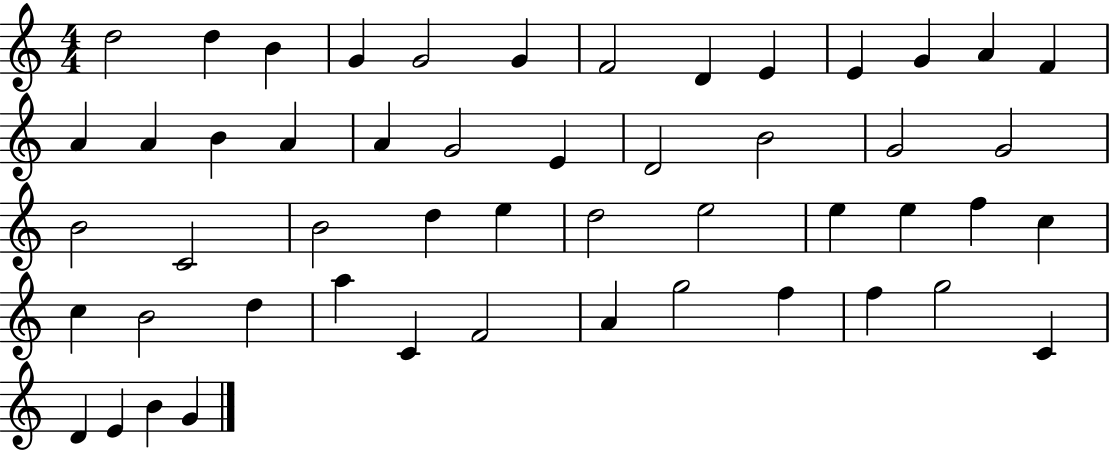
X:1
T:
M:4/4
L:1/8
K:C
d4 d2 B2 | G2 G4 G2 | F4 D2 E2 | E2 G2 A2 F2 |
A2 A2 B2 A2 | A2 G4 E2 | D4 B4 | G4 G4 |
B4 C4 | B4 d2 e2 | d4 e4 | e2 e2 f2 c2 |
c2 B4 d2 | a2 C2 F4 | A2 g4 f2 | f2 g4 C2 |
D2 E2 B2 G2 |]